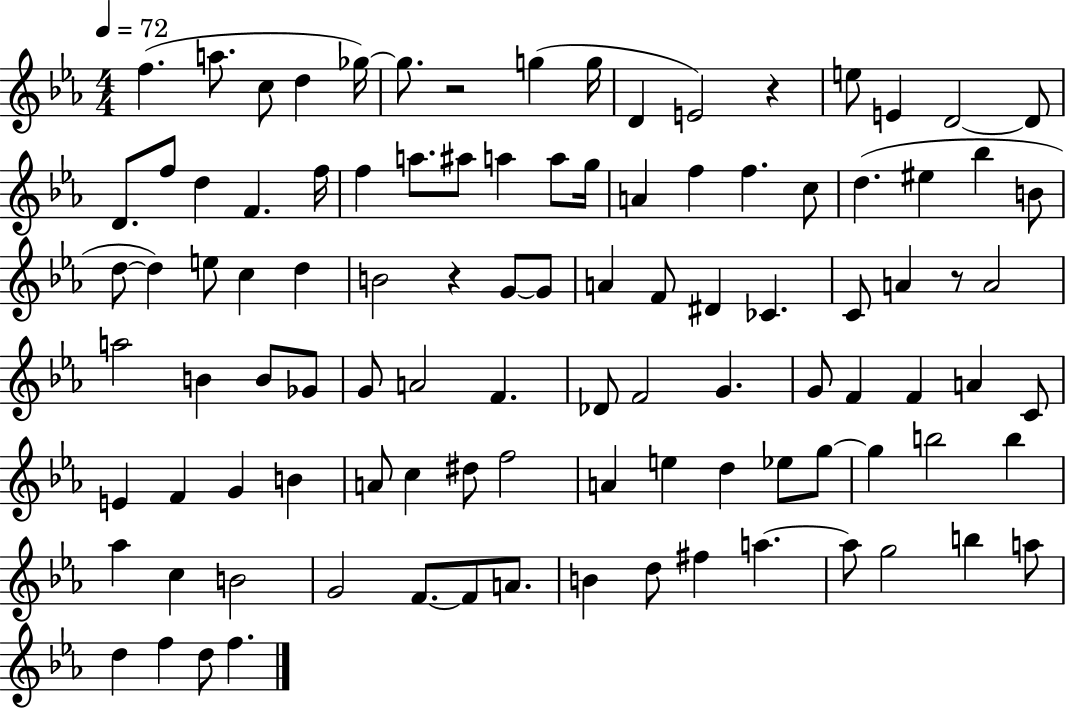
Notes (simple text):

F5/q. A5/e. C5/e D5/q Gb5/s Gb5/e. R/h G5/q G5/s D4/q E4/h R/q E5/e E4/q D4/h D4/e D4/e. F5/e D5/q F4/q. F5/s F5/q A5/e. A#5/e A5/q A5/e G5/s A4/q F5/q F5/q. C5/e D5/q. E#5/q Bb5/q B4/e D5/e D5/q E5/e C5/q D5/q B4/h R/q G4/e G4/e A4/q F4/e D#4/q Cb4/q. C4/e A4/q R/e A4/h A5/h B4/q B4/e Gb4/e G4/e A4/h F4/q. Db4/e F4/h G4/q. G4/e F4/q F4/q A4/q C4/e E4/q F4/q G4/q B4/q A4/e C5/q D#5/e F5/h A4/q E5/q D5/q Eb5/e G5/e G5/q B5/h B5/q Ab5/q C5/q B4/h G4/h F4/e. F4/e A4/e. B4/q D5/e F#5/q A5/q. A5/e G5/h B5/q A5/e D5/q F5/q D5/e F5/q.